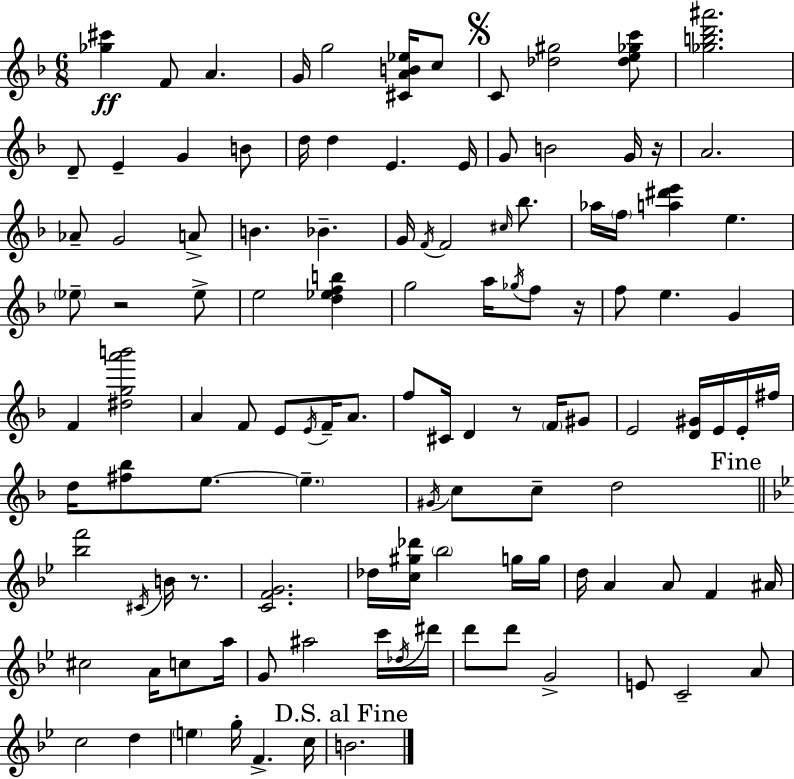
X:1
T:
M:6/8
L:1/8
K:Dm
!ff![_g^c']2 F A3 | G/2 g4 [^CA=B_e]/2 =c !segno!| C [_d^g]4 [_de_gc'] | [_g=bd'^a']6 |
!tenuto!D !tenuto!E2 G2 =B | d/2 d2 E3 E/2 | G =B4 G/2 z/2 | A6 |
!tenuto!_A G4 !accent!=A | =B3 !tenuto!_B3 | G/2 {/F/2} F4 {^c/2} b3/2 | _a/2 f/2 [=a^d'e']2 e3 |
!tenuto!_e z4 !accent!_e | e4 [d_ef=b]2 | g4 a/2 {/_g/2} f z/2 | f e3 G2 |
F2 [^dga'=b']4 | A2 F E {/E/2} !tenuto!F/2 A3/2 | f ^C/2 D2 z F/2 ^G | E4 [D^G]/2 E/2 .E/2 ^f/2 |
d/2 [^fb] e3/2- !tenuto!e3 | {/^G/2} c !tenuto!c d4 "^Fine"||
K:Gm
[bf']4 {/^C/2} =B/2 z3/2 | [CFG]6 | _d/2 [c^g_d']/2 b4 =g/2 =g/2 | d/2 A2 A F2 ^A/2 |
^c4 A/2 =c a/2 | G ^a4 c'/2 {/_d/2} ^d'/2 | d' d' !accent!G4 | =E !tenuto!C4 A |
c4 d2 | =e2 .g/2 !accent!F3 c/2 | =B6 "^D.S. al Fine"|]